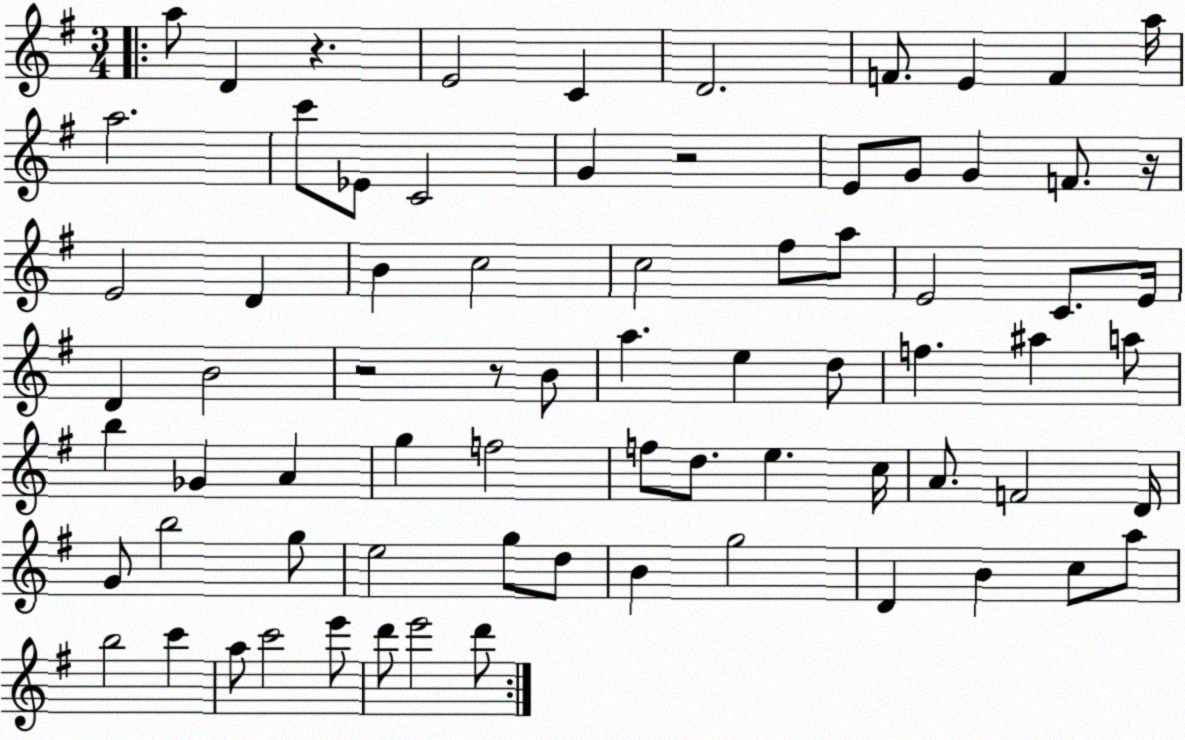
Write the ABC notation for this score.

X:1
T:
M:3/4
L:1/8
K:G
|: a D2 z3 | E4 C2 | D6 | =F3/2 E2 =F2 a/2 |
a6 | c' _E C4 | G2 z4 | E G G2 =F3/2 z/2 |
E4 D2 | B2 c4 | c4 f a | E4 C3/2 E/2 |
D2 B4 | z4 z B | a3 e2 d | =f3 ^a2 =a |
b2 _G2 A2 | g2 =f4 | =f d3/2 e3 c/2 | A3/2 =F4 D/2 |
G b4 g | e4 g d | B2 g4 | D2 B2 c a |
b4 c'2 | a c'4 e' | d' e'4 d' :|